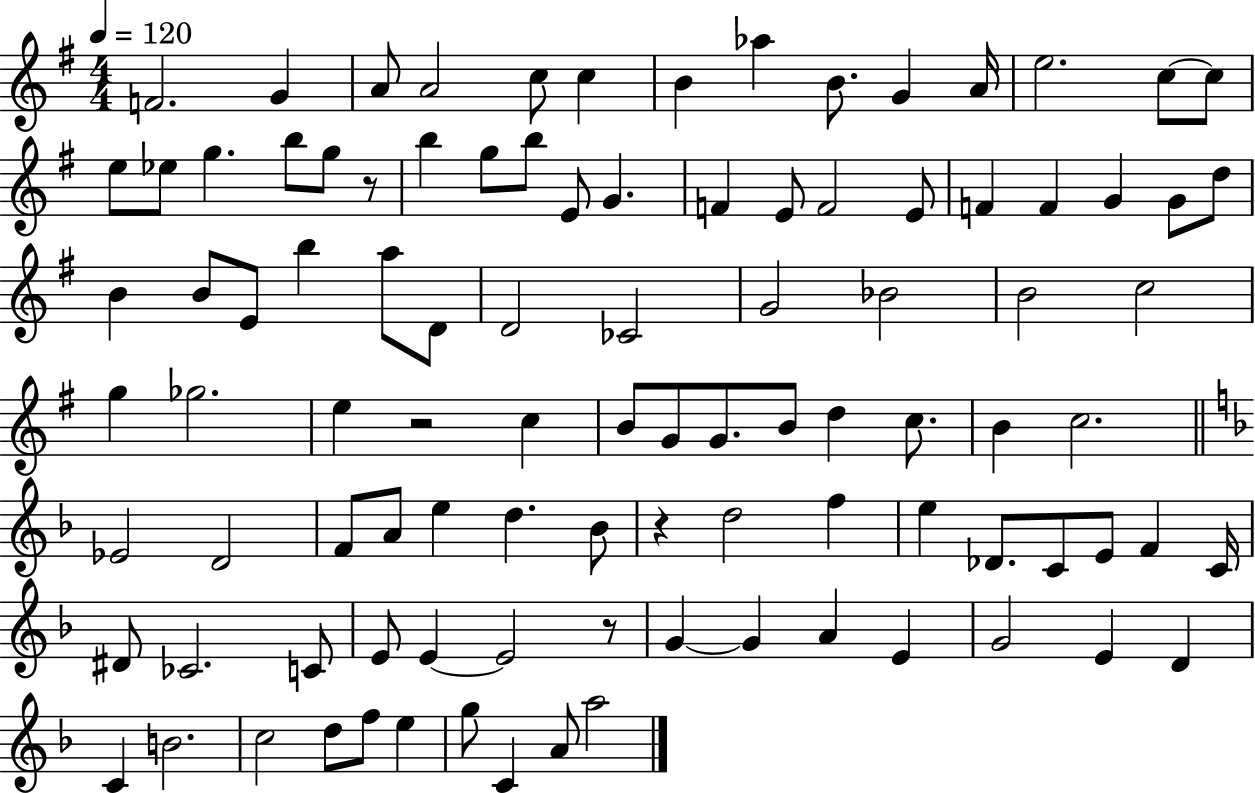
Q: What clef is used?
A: treble